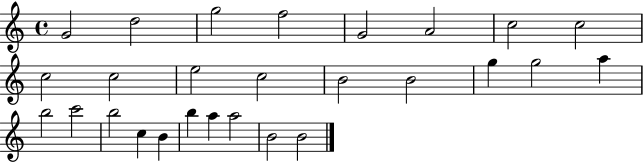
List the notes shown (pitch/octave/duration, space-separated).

G4/h D5/h G5/h F5/h G4/h A4/h C5/h C5/h C5/h C5/h E5/h C5/h B4/h B4/h G5/q G5/h A5/q B5/h C6/h B5/h C5/q B4/q B5/q A5/q A5/h B4/h B4/h